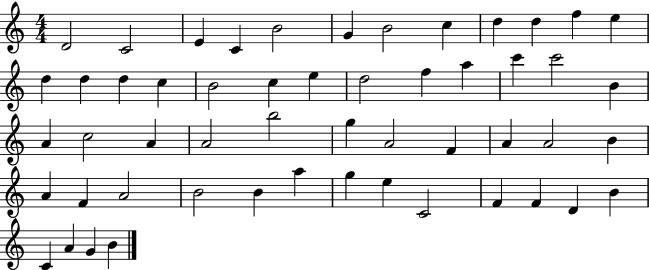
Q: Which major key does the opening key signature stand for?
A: C major